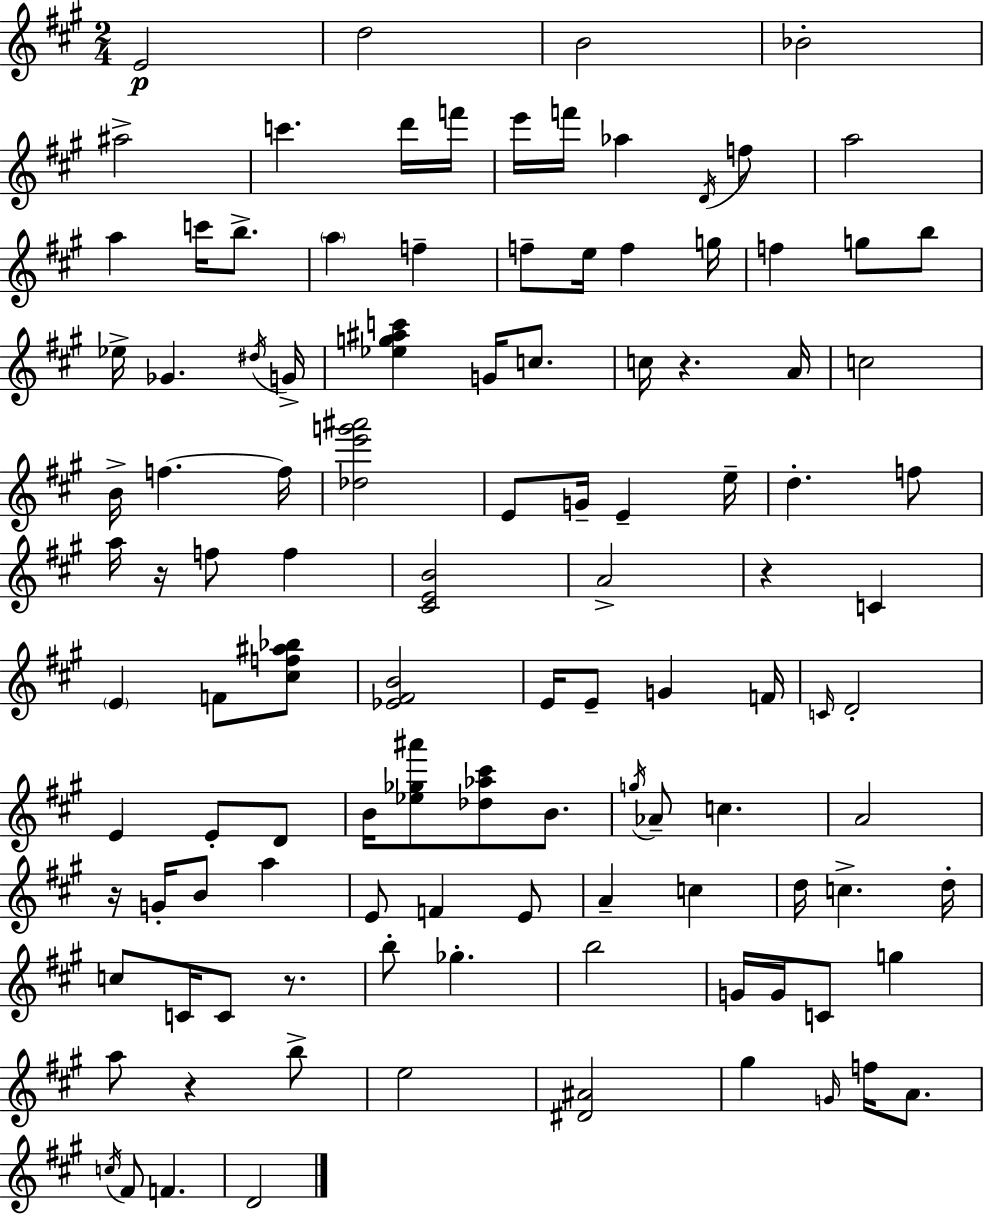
{
  \clef treble
  \numericTimeSignature
  \time 2/4
  \key a \major
  e'2\p | d''2 | b'2 | bes'2-. | \break ais''2-> | c'''4. d'''16 f'''16 | e'''16 f'''16 aes''4 \acciaccatura { d'16 } f''8 | a''2 | \break a''4 c'''16 b''8.-> | \parenthesize a''4 f''4-- | f''8-- e''16 f''4 g''16 | f''4 g''8 b''8 | \break ees''16-> ges'4. \acciaccatura { dis''16 } g'16-> | <ees'' g'' ais'' c'''>4 g'16 c''8. | c''16 r4. a'16 | c''2 | \break b'16-> f''4.~ f''16 | <des'' e''' g''' ais'''>2 | e'8 g'16-- e'4-- e''16-- | d''4.-. f''8 | \break a''16 r16 f''8 f''4 | <cis' e' b'>2 | a'2-> | r4 c'4 | \break \parenthesize e'4 f'8 <cis'' f'' ais'' bes''>8 | <ees' fis' b'>2 | e'16 e'8-- g'4 f'16 | \grace { c'16 } d'2-. | \break e'4 e'8-. d'8 | b'16 <ees'' ges'' ais'''>8 <des'' aes'' cis'''>8 b'8. | \acciaccatura { g''16 } aes'8-- c''4. | a'2 | \break r16 g'16-. b'8 a''4 | e'8 f'4 e'8 | a'4-- c''4 | d''16 c''4.-> d''16-. | \break c''8 c'16 c'8 r8. | b''8-. ges''4.-. | b''2 | g'16 g'16 c'8 g''4 | \break a''8 r4 b''8-> | e''2 | <dis' ais'>2 | gis''4 \grace { g'16 } f''16 a'8. | \break \acciaccatura { c''16 } fis'8 f'4. | d'2 | \bar "|."
}